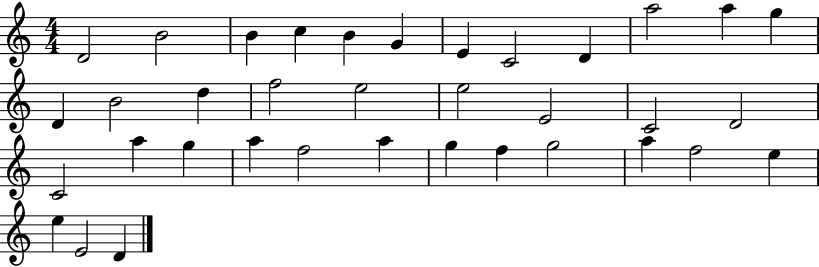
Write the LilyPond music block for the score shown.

{
  \clef treble
  \numericTimeSignature
  \time 4/4
  \key c \major
  d'2 b'2 | b'4 c''4 b'4 g'4 | e'4 c'2 d'4 | a''2 a''4 g''4 | \break d'4 b'2 d''4 | f''2 e''2 | e''2 e'2 | c'2 d'2 | \break c'2 a''4 g''4 | a''4 f''2 a''4 | g''4 f''4 g''2 | a''4 f''2 e''4 | \break e''4 e'2 d'4 | \bar "|."
}